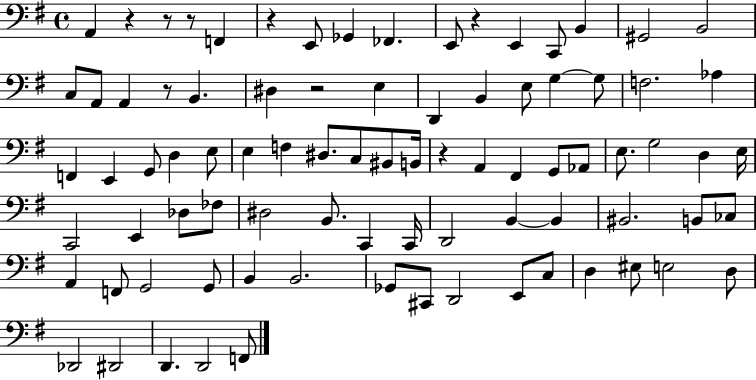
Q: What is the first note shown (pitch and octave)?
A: A2